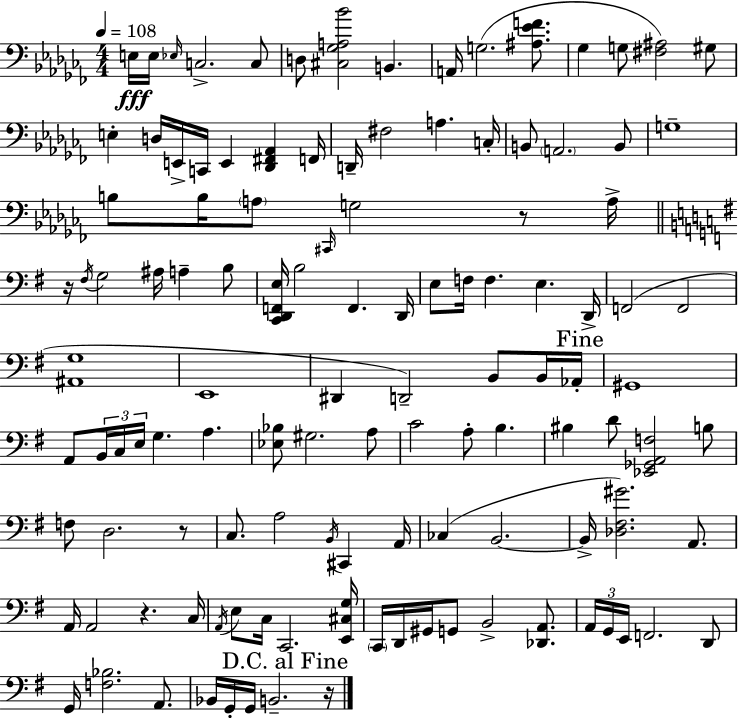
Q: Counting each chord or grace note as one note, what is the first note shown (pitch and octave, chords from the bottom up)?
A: E3